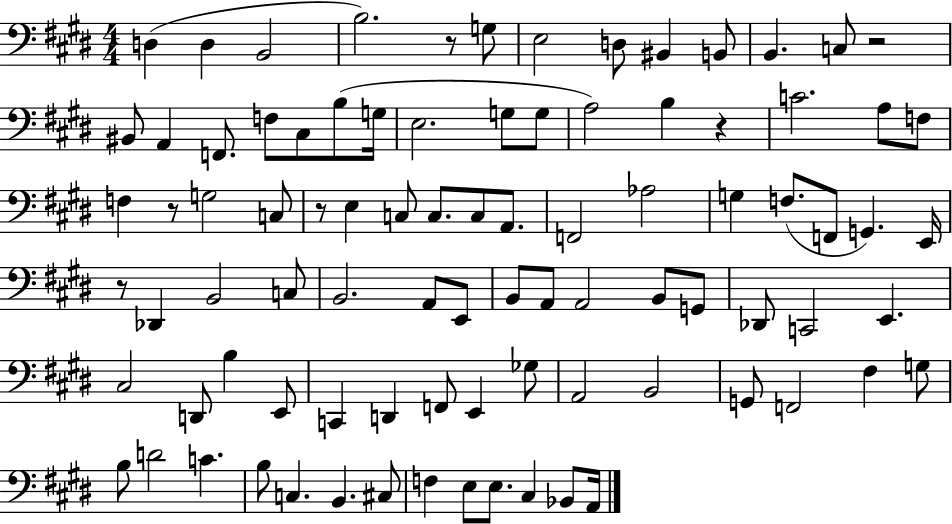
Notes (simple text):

D3/q D3/q B2/h B3/h. R/e G3/e E3/h D3/e B#2/q B2/e B2/q. C3/e R/h B#2/e A2/q F2/e. F3/e C#3/e B3/e G3/s E3/h. G3/e G3/e A3/h B3/q R/q C4/h. A3/e F3/e F3/q R/e G3/h C3/e R/e E3/q C3/e C3/e. C3/e A2/e. F2/h Ab3/h G3/q F3/e. F2/e G2/q. E2/s R/e Db2/q B2/h C3/e B2/h. A2/e E2/e B2/e A2/e A2/h B2/e G2/e Db2/e C2/h E2/q. C#3/h D2/e B3/q E2/e C2/q D2/q F2/e E2/q Gb3/e A2/h B2/h G2/e F2/h F#3/q G3/e B3/e D4/h C4/q. B3/e C3/q. B2/q. C#3/e F3/q E3/e E3/e. C#3/q Bb2/e A2/s